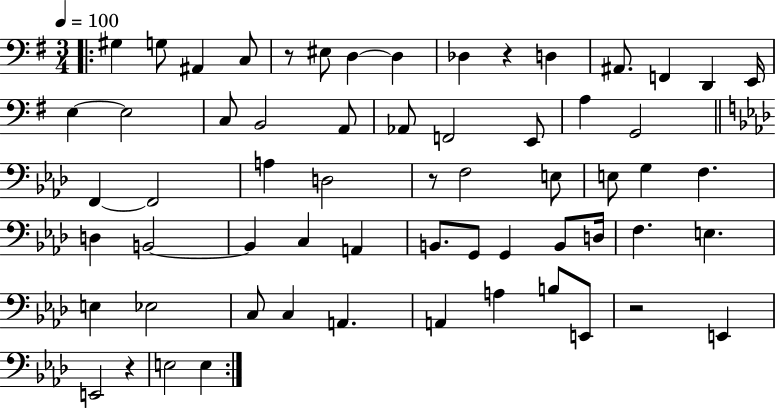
G#3/q G3/e A#2/q C3/e R/e E#3/e D3/q D3/q Db3/q R/q D3/q A#2/e. F2/q D2/q E2/s E3/q E3/h C3/e B2/h A2/e Ab2/e F2/h E2/e A3/q G2/h F2/q F2/h A3/q D3/h R/e F3/h E3/e E3/e G3/q F3/q. D3/q B2/h B2/q C3/q A2/q B2/e. G2/e G2/q B2/e D3/s F3/q. E3/q. E3/q Eb3/h C3/e C3/q A2/q. A2/q A3/q B3/e E2/e R/h E2/q E2/h R/q E3/h E3/q